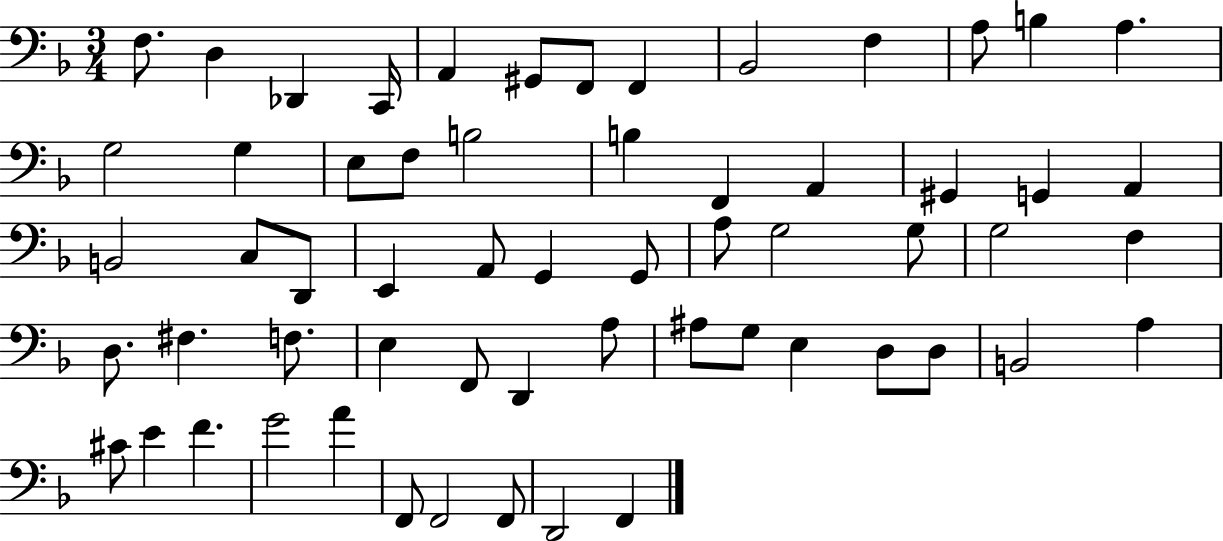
{
  \clef bass
  \numericTimeSignature
  \time 3/4
  \key f \major
  f8. d4 des,4 c,16 | a,4 gis,8 f,8 f,4 | bes,2 f4 | a8 b4 a4. | \break g2 g4 | e8 f8 b2 | b4 f,4 a,4 | gis,4 g,4 a,4 | \break b,2 c8 d,8 | e,4 a,8 g,4 g,8 | a8 g2 g8 | g2 f4 | \break d8. fis4. f8. | e4 f,8 d,4 a8 | ais8 g8 e4 d8 d8 | b,2 a4 | \break cis'8 e'4 f'4. | g'2 a'4 | f,8 f,2 f,8 | d,2 f,4 | \break \bar "|."
}